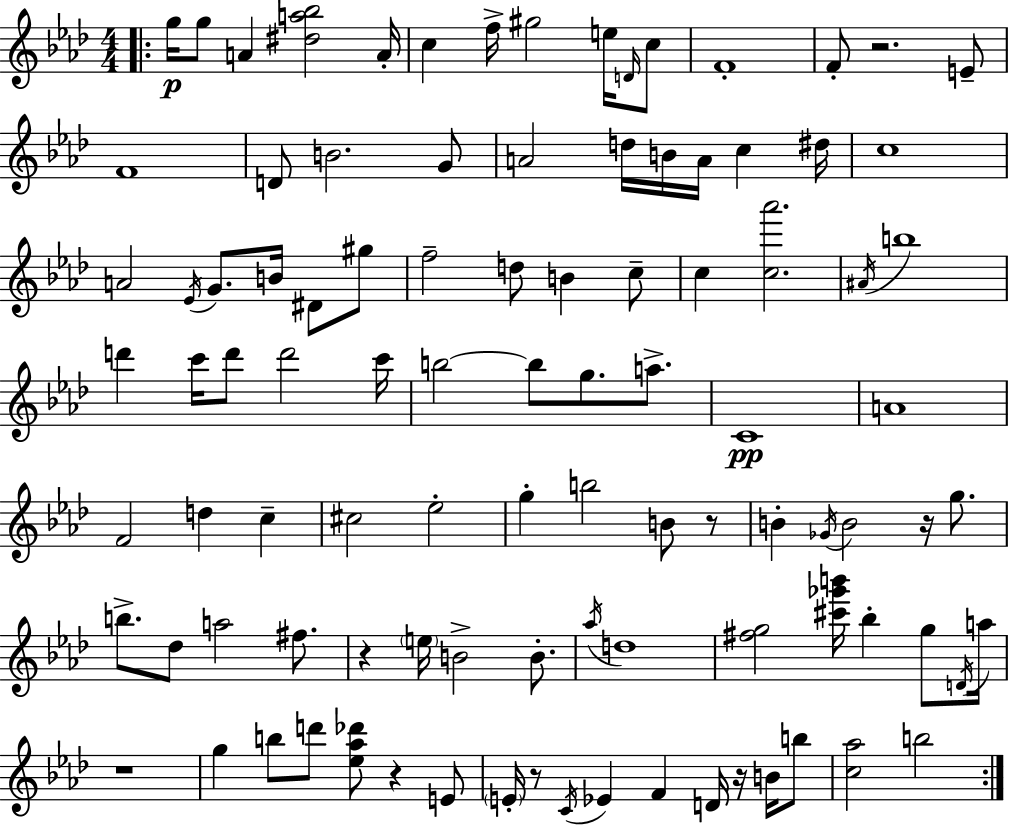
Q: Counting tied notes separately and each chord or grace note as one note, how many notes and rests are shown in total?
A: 99